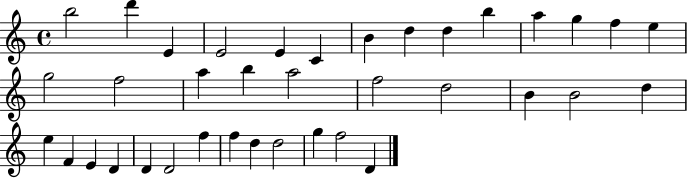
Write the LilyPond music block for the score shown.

{
  \clef treble
  \time 4/4
  \defaultTimeSignature
  \key c \major
  b''2 d'''4 e'4 | e'2 e'4 c'4 | b'4 d''4 d''4 b''4 | a''4 g''4 f''4 e''4 | \break g''2 f''2 | a''4 b''4 a''2 | f''2 d''2 | b'4 b'2 d''4 | \break e''4 f'4 e'4 d'4 | d'4 d'2 f''4 | f''4 d''4 d''2 | g''4 f''2 d'4 | \break \bar "|."
}